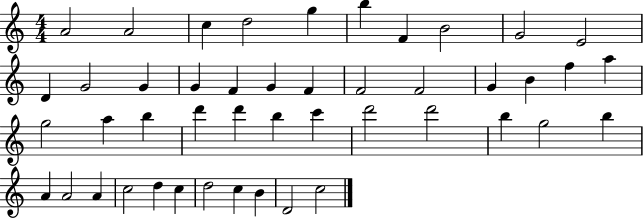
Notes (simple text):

A4/h A4/h C5/q D5/h G5/q B5/q F4/q B4/h G4/h E4/h D4/q G4/h G4/q G4/q F4/q G4/q F4/q F4/h F4/h G4/q B4/q F5/q A5/q G5/h A5/q B5/q D6/q D6/q B5/q C6/q D6/h D6/h B5/q G5/h B5/q A4/q A4/h A4/q C5/h D5/q C5/q D5/h C5/q B4/q D4/h C5/h